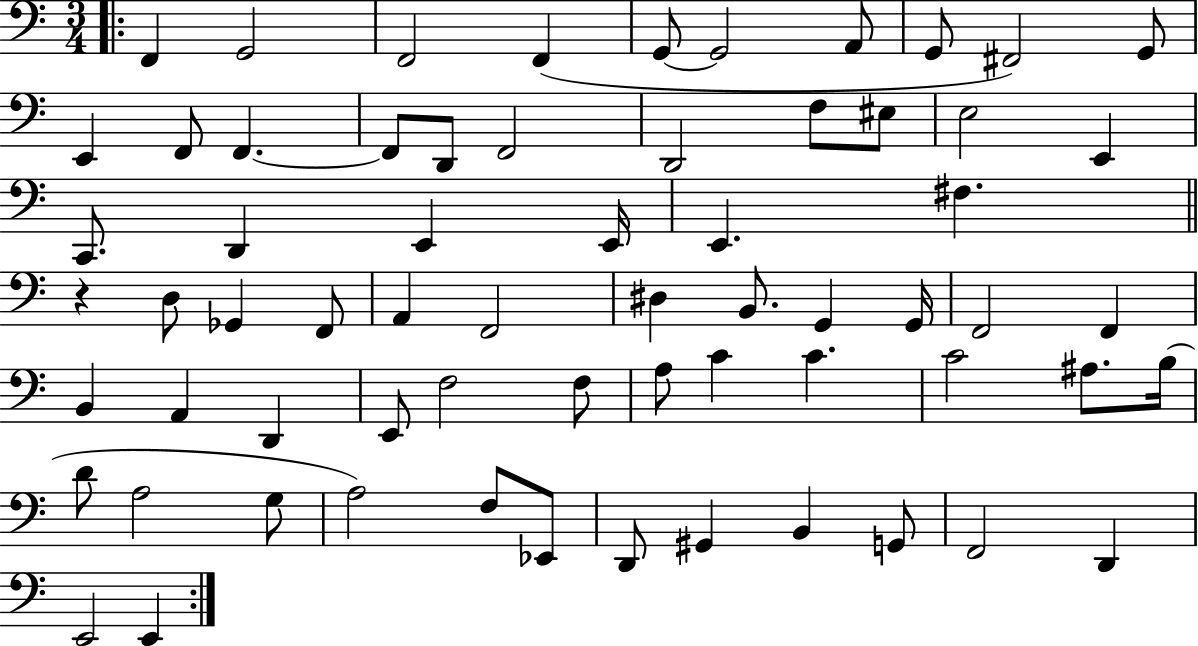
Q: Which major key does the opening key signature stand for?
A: C major